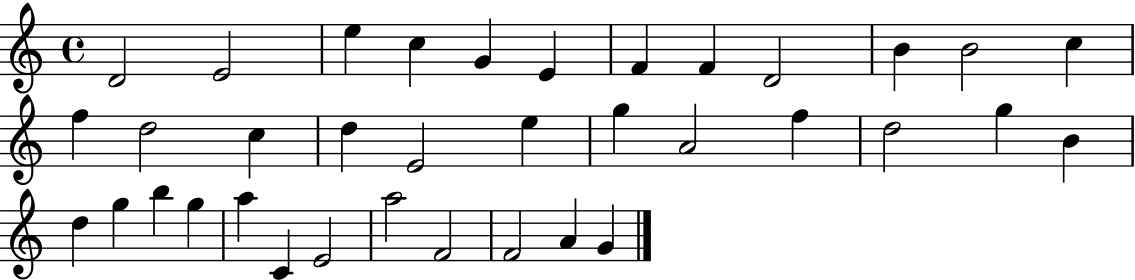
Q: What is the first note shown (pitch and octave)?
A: D4